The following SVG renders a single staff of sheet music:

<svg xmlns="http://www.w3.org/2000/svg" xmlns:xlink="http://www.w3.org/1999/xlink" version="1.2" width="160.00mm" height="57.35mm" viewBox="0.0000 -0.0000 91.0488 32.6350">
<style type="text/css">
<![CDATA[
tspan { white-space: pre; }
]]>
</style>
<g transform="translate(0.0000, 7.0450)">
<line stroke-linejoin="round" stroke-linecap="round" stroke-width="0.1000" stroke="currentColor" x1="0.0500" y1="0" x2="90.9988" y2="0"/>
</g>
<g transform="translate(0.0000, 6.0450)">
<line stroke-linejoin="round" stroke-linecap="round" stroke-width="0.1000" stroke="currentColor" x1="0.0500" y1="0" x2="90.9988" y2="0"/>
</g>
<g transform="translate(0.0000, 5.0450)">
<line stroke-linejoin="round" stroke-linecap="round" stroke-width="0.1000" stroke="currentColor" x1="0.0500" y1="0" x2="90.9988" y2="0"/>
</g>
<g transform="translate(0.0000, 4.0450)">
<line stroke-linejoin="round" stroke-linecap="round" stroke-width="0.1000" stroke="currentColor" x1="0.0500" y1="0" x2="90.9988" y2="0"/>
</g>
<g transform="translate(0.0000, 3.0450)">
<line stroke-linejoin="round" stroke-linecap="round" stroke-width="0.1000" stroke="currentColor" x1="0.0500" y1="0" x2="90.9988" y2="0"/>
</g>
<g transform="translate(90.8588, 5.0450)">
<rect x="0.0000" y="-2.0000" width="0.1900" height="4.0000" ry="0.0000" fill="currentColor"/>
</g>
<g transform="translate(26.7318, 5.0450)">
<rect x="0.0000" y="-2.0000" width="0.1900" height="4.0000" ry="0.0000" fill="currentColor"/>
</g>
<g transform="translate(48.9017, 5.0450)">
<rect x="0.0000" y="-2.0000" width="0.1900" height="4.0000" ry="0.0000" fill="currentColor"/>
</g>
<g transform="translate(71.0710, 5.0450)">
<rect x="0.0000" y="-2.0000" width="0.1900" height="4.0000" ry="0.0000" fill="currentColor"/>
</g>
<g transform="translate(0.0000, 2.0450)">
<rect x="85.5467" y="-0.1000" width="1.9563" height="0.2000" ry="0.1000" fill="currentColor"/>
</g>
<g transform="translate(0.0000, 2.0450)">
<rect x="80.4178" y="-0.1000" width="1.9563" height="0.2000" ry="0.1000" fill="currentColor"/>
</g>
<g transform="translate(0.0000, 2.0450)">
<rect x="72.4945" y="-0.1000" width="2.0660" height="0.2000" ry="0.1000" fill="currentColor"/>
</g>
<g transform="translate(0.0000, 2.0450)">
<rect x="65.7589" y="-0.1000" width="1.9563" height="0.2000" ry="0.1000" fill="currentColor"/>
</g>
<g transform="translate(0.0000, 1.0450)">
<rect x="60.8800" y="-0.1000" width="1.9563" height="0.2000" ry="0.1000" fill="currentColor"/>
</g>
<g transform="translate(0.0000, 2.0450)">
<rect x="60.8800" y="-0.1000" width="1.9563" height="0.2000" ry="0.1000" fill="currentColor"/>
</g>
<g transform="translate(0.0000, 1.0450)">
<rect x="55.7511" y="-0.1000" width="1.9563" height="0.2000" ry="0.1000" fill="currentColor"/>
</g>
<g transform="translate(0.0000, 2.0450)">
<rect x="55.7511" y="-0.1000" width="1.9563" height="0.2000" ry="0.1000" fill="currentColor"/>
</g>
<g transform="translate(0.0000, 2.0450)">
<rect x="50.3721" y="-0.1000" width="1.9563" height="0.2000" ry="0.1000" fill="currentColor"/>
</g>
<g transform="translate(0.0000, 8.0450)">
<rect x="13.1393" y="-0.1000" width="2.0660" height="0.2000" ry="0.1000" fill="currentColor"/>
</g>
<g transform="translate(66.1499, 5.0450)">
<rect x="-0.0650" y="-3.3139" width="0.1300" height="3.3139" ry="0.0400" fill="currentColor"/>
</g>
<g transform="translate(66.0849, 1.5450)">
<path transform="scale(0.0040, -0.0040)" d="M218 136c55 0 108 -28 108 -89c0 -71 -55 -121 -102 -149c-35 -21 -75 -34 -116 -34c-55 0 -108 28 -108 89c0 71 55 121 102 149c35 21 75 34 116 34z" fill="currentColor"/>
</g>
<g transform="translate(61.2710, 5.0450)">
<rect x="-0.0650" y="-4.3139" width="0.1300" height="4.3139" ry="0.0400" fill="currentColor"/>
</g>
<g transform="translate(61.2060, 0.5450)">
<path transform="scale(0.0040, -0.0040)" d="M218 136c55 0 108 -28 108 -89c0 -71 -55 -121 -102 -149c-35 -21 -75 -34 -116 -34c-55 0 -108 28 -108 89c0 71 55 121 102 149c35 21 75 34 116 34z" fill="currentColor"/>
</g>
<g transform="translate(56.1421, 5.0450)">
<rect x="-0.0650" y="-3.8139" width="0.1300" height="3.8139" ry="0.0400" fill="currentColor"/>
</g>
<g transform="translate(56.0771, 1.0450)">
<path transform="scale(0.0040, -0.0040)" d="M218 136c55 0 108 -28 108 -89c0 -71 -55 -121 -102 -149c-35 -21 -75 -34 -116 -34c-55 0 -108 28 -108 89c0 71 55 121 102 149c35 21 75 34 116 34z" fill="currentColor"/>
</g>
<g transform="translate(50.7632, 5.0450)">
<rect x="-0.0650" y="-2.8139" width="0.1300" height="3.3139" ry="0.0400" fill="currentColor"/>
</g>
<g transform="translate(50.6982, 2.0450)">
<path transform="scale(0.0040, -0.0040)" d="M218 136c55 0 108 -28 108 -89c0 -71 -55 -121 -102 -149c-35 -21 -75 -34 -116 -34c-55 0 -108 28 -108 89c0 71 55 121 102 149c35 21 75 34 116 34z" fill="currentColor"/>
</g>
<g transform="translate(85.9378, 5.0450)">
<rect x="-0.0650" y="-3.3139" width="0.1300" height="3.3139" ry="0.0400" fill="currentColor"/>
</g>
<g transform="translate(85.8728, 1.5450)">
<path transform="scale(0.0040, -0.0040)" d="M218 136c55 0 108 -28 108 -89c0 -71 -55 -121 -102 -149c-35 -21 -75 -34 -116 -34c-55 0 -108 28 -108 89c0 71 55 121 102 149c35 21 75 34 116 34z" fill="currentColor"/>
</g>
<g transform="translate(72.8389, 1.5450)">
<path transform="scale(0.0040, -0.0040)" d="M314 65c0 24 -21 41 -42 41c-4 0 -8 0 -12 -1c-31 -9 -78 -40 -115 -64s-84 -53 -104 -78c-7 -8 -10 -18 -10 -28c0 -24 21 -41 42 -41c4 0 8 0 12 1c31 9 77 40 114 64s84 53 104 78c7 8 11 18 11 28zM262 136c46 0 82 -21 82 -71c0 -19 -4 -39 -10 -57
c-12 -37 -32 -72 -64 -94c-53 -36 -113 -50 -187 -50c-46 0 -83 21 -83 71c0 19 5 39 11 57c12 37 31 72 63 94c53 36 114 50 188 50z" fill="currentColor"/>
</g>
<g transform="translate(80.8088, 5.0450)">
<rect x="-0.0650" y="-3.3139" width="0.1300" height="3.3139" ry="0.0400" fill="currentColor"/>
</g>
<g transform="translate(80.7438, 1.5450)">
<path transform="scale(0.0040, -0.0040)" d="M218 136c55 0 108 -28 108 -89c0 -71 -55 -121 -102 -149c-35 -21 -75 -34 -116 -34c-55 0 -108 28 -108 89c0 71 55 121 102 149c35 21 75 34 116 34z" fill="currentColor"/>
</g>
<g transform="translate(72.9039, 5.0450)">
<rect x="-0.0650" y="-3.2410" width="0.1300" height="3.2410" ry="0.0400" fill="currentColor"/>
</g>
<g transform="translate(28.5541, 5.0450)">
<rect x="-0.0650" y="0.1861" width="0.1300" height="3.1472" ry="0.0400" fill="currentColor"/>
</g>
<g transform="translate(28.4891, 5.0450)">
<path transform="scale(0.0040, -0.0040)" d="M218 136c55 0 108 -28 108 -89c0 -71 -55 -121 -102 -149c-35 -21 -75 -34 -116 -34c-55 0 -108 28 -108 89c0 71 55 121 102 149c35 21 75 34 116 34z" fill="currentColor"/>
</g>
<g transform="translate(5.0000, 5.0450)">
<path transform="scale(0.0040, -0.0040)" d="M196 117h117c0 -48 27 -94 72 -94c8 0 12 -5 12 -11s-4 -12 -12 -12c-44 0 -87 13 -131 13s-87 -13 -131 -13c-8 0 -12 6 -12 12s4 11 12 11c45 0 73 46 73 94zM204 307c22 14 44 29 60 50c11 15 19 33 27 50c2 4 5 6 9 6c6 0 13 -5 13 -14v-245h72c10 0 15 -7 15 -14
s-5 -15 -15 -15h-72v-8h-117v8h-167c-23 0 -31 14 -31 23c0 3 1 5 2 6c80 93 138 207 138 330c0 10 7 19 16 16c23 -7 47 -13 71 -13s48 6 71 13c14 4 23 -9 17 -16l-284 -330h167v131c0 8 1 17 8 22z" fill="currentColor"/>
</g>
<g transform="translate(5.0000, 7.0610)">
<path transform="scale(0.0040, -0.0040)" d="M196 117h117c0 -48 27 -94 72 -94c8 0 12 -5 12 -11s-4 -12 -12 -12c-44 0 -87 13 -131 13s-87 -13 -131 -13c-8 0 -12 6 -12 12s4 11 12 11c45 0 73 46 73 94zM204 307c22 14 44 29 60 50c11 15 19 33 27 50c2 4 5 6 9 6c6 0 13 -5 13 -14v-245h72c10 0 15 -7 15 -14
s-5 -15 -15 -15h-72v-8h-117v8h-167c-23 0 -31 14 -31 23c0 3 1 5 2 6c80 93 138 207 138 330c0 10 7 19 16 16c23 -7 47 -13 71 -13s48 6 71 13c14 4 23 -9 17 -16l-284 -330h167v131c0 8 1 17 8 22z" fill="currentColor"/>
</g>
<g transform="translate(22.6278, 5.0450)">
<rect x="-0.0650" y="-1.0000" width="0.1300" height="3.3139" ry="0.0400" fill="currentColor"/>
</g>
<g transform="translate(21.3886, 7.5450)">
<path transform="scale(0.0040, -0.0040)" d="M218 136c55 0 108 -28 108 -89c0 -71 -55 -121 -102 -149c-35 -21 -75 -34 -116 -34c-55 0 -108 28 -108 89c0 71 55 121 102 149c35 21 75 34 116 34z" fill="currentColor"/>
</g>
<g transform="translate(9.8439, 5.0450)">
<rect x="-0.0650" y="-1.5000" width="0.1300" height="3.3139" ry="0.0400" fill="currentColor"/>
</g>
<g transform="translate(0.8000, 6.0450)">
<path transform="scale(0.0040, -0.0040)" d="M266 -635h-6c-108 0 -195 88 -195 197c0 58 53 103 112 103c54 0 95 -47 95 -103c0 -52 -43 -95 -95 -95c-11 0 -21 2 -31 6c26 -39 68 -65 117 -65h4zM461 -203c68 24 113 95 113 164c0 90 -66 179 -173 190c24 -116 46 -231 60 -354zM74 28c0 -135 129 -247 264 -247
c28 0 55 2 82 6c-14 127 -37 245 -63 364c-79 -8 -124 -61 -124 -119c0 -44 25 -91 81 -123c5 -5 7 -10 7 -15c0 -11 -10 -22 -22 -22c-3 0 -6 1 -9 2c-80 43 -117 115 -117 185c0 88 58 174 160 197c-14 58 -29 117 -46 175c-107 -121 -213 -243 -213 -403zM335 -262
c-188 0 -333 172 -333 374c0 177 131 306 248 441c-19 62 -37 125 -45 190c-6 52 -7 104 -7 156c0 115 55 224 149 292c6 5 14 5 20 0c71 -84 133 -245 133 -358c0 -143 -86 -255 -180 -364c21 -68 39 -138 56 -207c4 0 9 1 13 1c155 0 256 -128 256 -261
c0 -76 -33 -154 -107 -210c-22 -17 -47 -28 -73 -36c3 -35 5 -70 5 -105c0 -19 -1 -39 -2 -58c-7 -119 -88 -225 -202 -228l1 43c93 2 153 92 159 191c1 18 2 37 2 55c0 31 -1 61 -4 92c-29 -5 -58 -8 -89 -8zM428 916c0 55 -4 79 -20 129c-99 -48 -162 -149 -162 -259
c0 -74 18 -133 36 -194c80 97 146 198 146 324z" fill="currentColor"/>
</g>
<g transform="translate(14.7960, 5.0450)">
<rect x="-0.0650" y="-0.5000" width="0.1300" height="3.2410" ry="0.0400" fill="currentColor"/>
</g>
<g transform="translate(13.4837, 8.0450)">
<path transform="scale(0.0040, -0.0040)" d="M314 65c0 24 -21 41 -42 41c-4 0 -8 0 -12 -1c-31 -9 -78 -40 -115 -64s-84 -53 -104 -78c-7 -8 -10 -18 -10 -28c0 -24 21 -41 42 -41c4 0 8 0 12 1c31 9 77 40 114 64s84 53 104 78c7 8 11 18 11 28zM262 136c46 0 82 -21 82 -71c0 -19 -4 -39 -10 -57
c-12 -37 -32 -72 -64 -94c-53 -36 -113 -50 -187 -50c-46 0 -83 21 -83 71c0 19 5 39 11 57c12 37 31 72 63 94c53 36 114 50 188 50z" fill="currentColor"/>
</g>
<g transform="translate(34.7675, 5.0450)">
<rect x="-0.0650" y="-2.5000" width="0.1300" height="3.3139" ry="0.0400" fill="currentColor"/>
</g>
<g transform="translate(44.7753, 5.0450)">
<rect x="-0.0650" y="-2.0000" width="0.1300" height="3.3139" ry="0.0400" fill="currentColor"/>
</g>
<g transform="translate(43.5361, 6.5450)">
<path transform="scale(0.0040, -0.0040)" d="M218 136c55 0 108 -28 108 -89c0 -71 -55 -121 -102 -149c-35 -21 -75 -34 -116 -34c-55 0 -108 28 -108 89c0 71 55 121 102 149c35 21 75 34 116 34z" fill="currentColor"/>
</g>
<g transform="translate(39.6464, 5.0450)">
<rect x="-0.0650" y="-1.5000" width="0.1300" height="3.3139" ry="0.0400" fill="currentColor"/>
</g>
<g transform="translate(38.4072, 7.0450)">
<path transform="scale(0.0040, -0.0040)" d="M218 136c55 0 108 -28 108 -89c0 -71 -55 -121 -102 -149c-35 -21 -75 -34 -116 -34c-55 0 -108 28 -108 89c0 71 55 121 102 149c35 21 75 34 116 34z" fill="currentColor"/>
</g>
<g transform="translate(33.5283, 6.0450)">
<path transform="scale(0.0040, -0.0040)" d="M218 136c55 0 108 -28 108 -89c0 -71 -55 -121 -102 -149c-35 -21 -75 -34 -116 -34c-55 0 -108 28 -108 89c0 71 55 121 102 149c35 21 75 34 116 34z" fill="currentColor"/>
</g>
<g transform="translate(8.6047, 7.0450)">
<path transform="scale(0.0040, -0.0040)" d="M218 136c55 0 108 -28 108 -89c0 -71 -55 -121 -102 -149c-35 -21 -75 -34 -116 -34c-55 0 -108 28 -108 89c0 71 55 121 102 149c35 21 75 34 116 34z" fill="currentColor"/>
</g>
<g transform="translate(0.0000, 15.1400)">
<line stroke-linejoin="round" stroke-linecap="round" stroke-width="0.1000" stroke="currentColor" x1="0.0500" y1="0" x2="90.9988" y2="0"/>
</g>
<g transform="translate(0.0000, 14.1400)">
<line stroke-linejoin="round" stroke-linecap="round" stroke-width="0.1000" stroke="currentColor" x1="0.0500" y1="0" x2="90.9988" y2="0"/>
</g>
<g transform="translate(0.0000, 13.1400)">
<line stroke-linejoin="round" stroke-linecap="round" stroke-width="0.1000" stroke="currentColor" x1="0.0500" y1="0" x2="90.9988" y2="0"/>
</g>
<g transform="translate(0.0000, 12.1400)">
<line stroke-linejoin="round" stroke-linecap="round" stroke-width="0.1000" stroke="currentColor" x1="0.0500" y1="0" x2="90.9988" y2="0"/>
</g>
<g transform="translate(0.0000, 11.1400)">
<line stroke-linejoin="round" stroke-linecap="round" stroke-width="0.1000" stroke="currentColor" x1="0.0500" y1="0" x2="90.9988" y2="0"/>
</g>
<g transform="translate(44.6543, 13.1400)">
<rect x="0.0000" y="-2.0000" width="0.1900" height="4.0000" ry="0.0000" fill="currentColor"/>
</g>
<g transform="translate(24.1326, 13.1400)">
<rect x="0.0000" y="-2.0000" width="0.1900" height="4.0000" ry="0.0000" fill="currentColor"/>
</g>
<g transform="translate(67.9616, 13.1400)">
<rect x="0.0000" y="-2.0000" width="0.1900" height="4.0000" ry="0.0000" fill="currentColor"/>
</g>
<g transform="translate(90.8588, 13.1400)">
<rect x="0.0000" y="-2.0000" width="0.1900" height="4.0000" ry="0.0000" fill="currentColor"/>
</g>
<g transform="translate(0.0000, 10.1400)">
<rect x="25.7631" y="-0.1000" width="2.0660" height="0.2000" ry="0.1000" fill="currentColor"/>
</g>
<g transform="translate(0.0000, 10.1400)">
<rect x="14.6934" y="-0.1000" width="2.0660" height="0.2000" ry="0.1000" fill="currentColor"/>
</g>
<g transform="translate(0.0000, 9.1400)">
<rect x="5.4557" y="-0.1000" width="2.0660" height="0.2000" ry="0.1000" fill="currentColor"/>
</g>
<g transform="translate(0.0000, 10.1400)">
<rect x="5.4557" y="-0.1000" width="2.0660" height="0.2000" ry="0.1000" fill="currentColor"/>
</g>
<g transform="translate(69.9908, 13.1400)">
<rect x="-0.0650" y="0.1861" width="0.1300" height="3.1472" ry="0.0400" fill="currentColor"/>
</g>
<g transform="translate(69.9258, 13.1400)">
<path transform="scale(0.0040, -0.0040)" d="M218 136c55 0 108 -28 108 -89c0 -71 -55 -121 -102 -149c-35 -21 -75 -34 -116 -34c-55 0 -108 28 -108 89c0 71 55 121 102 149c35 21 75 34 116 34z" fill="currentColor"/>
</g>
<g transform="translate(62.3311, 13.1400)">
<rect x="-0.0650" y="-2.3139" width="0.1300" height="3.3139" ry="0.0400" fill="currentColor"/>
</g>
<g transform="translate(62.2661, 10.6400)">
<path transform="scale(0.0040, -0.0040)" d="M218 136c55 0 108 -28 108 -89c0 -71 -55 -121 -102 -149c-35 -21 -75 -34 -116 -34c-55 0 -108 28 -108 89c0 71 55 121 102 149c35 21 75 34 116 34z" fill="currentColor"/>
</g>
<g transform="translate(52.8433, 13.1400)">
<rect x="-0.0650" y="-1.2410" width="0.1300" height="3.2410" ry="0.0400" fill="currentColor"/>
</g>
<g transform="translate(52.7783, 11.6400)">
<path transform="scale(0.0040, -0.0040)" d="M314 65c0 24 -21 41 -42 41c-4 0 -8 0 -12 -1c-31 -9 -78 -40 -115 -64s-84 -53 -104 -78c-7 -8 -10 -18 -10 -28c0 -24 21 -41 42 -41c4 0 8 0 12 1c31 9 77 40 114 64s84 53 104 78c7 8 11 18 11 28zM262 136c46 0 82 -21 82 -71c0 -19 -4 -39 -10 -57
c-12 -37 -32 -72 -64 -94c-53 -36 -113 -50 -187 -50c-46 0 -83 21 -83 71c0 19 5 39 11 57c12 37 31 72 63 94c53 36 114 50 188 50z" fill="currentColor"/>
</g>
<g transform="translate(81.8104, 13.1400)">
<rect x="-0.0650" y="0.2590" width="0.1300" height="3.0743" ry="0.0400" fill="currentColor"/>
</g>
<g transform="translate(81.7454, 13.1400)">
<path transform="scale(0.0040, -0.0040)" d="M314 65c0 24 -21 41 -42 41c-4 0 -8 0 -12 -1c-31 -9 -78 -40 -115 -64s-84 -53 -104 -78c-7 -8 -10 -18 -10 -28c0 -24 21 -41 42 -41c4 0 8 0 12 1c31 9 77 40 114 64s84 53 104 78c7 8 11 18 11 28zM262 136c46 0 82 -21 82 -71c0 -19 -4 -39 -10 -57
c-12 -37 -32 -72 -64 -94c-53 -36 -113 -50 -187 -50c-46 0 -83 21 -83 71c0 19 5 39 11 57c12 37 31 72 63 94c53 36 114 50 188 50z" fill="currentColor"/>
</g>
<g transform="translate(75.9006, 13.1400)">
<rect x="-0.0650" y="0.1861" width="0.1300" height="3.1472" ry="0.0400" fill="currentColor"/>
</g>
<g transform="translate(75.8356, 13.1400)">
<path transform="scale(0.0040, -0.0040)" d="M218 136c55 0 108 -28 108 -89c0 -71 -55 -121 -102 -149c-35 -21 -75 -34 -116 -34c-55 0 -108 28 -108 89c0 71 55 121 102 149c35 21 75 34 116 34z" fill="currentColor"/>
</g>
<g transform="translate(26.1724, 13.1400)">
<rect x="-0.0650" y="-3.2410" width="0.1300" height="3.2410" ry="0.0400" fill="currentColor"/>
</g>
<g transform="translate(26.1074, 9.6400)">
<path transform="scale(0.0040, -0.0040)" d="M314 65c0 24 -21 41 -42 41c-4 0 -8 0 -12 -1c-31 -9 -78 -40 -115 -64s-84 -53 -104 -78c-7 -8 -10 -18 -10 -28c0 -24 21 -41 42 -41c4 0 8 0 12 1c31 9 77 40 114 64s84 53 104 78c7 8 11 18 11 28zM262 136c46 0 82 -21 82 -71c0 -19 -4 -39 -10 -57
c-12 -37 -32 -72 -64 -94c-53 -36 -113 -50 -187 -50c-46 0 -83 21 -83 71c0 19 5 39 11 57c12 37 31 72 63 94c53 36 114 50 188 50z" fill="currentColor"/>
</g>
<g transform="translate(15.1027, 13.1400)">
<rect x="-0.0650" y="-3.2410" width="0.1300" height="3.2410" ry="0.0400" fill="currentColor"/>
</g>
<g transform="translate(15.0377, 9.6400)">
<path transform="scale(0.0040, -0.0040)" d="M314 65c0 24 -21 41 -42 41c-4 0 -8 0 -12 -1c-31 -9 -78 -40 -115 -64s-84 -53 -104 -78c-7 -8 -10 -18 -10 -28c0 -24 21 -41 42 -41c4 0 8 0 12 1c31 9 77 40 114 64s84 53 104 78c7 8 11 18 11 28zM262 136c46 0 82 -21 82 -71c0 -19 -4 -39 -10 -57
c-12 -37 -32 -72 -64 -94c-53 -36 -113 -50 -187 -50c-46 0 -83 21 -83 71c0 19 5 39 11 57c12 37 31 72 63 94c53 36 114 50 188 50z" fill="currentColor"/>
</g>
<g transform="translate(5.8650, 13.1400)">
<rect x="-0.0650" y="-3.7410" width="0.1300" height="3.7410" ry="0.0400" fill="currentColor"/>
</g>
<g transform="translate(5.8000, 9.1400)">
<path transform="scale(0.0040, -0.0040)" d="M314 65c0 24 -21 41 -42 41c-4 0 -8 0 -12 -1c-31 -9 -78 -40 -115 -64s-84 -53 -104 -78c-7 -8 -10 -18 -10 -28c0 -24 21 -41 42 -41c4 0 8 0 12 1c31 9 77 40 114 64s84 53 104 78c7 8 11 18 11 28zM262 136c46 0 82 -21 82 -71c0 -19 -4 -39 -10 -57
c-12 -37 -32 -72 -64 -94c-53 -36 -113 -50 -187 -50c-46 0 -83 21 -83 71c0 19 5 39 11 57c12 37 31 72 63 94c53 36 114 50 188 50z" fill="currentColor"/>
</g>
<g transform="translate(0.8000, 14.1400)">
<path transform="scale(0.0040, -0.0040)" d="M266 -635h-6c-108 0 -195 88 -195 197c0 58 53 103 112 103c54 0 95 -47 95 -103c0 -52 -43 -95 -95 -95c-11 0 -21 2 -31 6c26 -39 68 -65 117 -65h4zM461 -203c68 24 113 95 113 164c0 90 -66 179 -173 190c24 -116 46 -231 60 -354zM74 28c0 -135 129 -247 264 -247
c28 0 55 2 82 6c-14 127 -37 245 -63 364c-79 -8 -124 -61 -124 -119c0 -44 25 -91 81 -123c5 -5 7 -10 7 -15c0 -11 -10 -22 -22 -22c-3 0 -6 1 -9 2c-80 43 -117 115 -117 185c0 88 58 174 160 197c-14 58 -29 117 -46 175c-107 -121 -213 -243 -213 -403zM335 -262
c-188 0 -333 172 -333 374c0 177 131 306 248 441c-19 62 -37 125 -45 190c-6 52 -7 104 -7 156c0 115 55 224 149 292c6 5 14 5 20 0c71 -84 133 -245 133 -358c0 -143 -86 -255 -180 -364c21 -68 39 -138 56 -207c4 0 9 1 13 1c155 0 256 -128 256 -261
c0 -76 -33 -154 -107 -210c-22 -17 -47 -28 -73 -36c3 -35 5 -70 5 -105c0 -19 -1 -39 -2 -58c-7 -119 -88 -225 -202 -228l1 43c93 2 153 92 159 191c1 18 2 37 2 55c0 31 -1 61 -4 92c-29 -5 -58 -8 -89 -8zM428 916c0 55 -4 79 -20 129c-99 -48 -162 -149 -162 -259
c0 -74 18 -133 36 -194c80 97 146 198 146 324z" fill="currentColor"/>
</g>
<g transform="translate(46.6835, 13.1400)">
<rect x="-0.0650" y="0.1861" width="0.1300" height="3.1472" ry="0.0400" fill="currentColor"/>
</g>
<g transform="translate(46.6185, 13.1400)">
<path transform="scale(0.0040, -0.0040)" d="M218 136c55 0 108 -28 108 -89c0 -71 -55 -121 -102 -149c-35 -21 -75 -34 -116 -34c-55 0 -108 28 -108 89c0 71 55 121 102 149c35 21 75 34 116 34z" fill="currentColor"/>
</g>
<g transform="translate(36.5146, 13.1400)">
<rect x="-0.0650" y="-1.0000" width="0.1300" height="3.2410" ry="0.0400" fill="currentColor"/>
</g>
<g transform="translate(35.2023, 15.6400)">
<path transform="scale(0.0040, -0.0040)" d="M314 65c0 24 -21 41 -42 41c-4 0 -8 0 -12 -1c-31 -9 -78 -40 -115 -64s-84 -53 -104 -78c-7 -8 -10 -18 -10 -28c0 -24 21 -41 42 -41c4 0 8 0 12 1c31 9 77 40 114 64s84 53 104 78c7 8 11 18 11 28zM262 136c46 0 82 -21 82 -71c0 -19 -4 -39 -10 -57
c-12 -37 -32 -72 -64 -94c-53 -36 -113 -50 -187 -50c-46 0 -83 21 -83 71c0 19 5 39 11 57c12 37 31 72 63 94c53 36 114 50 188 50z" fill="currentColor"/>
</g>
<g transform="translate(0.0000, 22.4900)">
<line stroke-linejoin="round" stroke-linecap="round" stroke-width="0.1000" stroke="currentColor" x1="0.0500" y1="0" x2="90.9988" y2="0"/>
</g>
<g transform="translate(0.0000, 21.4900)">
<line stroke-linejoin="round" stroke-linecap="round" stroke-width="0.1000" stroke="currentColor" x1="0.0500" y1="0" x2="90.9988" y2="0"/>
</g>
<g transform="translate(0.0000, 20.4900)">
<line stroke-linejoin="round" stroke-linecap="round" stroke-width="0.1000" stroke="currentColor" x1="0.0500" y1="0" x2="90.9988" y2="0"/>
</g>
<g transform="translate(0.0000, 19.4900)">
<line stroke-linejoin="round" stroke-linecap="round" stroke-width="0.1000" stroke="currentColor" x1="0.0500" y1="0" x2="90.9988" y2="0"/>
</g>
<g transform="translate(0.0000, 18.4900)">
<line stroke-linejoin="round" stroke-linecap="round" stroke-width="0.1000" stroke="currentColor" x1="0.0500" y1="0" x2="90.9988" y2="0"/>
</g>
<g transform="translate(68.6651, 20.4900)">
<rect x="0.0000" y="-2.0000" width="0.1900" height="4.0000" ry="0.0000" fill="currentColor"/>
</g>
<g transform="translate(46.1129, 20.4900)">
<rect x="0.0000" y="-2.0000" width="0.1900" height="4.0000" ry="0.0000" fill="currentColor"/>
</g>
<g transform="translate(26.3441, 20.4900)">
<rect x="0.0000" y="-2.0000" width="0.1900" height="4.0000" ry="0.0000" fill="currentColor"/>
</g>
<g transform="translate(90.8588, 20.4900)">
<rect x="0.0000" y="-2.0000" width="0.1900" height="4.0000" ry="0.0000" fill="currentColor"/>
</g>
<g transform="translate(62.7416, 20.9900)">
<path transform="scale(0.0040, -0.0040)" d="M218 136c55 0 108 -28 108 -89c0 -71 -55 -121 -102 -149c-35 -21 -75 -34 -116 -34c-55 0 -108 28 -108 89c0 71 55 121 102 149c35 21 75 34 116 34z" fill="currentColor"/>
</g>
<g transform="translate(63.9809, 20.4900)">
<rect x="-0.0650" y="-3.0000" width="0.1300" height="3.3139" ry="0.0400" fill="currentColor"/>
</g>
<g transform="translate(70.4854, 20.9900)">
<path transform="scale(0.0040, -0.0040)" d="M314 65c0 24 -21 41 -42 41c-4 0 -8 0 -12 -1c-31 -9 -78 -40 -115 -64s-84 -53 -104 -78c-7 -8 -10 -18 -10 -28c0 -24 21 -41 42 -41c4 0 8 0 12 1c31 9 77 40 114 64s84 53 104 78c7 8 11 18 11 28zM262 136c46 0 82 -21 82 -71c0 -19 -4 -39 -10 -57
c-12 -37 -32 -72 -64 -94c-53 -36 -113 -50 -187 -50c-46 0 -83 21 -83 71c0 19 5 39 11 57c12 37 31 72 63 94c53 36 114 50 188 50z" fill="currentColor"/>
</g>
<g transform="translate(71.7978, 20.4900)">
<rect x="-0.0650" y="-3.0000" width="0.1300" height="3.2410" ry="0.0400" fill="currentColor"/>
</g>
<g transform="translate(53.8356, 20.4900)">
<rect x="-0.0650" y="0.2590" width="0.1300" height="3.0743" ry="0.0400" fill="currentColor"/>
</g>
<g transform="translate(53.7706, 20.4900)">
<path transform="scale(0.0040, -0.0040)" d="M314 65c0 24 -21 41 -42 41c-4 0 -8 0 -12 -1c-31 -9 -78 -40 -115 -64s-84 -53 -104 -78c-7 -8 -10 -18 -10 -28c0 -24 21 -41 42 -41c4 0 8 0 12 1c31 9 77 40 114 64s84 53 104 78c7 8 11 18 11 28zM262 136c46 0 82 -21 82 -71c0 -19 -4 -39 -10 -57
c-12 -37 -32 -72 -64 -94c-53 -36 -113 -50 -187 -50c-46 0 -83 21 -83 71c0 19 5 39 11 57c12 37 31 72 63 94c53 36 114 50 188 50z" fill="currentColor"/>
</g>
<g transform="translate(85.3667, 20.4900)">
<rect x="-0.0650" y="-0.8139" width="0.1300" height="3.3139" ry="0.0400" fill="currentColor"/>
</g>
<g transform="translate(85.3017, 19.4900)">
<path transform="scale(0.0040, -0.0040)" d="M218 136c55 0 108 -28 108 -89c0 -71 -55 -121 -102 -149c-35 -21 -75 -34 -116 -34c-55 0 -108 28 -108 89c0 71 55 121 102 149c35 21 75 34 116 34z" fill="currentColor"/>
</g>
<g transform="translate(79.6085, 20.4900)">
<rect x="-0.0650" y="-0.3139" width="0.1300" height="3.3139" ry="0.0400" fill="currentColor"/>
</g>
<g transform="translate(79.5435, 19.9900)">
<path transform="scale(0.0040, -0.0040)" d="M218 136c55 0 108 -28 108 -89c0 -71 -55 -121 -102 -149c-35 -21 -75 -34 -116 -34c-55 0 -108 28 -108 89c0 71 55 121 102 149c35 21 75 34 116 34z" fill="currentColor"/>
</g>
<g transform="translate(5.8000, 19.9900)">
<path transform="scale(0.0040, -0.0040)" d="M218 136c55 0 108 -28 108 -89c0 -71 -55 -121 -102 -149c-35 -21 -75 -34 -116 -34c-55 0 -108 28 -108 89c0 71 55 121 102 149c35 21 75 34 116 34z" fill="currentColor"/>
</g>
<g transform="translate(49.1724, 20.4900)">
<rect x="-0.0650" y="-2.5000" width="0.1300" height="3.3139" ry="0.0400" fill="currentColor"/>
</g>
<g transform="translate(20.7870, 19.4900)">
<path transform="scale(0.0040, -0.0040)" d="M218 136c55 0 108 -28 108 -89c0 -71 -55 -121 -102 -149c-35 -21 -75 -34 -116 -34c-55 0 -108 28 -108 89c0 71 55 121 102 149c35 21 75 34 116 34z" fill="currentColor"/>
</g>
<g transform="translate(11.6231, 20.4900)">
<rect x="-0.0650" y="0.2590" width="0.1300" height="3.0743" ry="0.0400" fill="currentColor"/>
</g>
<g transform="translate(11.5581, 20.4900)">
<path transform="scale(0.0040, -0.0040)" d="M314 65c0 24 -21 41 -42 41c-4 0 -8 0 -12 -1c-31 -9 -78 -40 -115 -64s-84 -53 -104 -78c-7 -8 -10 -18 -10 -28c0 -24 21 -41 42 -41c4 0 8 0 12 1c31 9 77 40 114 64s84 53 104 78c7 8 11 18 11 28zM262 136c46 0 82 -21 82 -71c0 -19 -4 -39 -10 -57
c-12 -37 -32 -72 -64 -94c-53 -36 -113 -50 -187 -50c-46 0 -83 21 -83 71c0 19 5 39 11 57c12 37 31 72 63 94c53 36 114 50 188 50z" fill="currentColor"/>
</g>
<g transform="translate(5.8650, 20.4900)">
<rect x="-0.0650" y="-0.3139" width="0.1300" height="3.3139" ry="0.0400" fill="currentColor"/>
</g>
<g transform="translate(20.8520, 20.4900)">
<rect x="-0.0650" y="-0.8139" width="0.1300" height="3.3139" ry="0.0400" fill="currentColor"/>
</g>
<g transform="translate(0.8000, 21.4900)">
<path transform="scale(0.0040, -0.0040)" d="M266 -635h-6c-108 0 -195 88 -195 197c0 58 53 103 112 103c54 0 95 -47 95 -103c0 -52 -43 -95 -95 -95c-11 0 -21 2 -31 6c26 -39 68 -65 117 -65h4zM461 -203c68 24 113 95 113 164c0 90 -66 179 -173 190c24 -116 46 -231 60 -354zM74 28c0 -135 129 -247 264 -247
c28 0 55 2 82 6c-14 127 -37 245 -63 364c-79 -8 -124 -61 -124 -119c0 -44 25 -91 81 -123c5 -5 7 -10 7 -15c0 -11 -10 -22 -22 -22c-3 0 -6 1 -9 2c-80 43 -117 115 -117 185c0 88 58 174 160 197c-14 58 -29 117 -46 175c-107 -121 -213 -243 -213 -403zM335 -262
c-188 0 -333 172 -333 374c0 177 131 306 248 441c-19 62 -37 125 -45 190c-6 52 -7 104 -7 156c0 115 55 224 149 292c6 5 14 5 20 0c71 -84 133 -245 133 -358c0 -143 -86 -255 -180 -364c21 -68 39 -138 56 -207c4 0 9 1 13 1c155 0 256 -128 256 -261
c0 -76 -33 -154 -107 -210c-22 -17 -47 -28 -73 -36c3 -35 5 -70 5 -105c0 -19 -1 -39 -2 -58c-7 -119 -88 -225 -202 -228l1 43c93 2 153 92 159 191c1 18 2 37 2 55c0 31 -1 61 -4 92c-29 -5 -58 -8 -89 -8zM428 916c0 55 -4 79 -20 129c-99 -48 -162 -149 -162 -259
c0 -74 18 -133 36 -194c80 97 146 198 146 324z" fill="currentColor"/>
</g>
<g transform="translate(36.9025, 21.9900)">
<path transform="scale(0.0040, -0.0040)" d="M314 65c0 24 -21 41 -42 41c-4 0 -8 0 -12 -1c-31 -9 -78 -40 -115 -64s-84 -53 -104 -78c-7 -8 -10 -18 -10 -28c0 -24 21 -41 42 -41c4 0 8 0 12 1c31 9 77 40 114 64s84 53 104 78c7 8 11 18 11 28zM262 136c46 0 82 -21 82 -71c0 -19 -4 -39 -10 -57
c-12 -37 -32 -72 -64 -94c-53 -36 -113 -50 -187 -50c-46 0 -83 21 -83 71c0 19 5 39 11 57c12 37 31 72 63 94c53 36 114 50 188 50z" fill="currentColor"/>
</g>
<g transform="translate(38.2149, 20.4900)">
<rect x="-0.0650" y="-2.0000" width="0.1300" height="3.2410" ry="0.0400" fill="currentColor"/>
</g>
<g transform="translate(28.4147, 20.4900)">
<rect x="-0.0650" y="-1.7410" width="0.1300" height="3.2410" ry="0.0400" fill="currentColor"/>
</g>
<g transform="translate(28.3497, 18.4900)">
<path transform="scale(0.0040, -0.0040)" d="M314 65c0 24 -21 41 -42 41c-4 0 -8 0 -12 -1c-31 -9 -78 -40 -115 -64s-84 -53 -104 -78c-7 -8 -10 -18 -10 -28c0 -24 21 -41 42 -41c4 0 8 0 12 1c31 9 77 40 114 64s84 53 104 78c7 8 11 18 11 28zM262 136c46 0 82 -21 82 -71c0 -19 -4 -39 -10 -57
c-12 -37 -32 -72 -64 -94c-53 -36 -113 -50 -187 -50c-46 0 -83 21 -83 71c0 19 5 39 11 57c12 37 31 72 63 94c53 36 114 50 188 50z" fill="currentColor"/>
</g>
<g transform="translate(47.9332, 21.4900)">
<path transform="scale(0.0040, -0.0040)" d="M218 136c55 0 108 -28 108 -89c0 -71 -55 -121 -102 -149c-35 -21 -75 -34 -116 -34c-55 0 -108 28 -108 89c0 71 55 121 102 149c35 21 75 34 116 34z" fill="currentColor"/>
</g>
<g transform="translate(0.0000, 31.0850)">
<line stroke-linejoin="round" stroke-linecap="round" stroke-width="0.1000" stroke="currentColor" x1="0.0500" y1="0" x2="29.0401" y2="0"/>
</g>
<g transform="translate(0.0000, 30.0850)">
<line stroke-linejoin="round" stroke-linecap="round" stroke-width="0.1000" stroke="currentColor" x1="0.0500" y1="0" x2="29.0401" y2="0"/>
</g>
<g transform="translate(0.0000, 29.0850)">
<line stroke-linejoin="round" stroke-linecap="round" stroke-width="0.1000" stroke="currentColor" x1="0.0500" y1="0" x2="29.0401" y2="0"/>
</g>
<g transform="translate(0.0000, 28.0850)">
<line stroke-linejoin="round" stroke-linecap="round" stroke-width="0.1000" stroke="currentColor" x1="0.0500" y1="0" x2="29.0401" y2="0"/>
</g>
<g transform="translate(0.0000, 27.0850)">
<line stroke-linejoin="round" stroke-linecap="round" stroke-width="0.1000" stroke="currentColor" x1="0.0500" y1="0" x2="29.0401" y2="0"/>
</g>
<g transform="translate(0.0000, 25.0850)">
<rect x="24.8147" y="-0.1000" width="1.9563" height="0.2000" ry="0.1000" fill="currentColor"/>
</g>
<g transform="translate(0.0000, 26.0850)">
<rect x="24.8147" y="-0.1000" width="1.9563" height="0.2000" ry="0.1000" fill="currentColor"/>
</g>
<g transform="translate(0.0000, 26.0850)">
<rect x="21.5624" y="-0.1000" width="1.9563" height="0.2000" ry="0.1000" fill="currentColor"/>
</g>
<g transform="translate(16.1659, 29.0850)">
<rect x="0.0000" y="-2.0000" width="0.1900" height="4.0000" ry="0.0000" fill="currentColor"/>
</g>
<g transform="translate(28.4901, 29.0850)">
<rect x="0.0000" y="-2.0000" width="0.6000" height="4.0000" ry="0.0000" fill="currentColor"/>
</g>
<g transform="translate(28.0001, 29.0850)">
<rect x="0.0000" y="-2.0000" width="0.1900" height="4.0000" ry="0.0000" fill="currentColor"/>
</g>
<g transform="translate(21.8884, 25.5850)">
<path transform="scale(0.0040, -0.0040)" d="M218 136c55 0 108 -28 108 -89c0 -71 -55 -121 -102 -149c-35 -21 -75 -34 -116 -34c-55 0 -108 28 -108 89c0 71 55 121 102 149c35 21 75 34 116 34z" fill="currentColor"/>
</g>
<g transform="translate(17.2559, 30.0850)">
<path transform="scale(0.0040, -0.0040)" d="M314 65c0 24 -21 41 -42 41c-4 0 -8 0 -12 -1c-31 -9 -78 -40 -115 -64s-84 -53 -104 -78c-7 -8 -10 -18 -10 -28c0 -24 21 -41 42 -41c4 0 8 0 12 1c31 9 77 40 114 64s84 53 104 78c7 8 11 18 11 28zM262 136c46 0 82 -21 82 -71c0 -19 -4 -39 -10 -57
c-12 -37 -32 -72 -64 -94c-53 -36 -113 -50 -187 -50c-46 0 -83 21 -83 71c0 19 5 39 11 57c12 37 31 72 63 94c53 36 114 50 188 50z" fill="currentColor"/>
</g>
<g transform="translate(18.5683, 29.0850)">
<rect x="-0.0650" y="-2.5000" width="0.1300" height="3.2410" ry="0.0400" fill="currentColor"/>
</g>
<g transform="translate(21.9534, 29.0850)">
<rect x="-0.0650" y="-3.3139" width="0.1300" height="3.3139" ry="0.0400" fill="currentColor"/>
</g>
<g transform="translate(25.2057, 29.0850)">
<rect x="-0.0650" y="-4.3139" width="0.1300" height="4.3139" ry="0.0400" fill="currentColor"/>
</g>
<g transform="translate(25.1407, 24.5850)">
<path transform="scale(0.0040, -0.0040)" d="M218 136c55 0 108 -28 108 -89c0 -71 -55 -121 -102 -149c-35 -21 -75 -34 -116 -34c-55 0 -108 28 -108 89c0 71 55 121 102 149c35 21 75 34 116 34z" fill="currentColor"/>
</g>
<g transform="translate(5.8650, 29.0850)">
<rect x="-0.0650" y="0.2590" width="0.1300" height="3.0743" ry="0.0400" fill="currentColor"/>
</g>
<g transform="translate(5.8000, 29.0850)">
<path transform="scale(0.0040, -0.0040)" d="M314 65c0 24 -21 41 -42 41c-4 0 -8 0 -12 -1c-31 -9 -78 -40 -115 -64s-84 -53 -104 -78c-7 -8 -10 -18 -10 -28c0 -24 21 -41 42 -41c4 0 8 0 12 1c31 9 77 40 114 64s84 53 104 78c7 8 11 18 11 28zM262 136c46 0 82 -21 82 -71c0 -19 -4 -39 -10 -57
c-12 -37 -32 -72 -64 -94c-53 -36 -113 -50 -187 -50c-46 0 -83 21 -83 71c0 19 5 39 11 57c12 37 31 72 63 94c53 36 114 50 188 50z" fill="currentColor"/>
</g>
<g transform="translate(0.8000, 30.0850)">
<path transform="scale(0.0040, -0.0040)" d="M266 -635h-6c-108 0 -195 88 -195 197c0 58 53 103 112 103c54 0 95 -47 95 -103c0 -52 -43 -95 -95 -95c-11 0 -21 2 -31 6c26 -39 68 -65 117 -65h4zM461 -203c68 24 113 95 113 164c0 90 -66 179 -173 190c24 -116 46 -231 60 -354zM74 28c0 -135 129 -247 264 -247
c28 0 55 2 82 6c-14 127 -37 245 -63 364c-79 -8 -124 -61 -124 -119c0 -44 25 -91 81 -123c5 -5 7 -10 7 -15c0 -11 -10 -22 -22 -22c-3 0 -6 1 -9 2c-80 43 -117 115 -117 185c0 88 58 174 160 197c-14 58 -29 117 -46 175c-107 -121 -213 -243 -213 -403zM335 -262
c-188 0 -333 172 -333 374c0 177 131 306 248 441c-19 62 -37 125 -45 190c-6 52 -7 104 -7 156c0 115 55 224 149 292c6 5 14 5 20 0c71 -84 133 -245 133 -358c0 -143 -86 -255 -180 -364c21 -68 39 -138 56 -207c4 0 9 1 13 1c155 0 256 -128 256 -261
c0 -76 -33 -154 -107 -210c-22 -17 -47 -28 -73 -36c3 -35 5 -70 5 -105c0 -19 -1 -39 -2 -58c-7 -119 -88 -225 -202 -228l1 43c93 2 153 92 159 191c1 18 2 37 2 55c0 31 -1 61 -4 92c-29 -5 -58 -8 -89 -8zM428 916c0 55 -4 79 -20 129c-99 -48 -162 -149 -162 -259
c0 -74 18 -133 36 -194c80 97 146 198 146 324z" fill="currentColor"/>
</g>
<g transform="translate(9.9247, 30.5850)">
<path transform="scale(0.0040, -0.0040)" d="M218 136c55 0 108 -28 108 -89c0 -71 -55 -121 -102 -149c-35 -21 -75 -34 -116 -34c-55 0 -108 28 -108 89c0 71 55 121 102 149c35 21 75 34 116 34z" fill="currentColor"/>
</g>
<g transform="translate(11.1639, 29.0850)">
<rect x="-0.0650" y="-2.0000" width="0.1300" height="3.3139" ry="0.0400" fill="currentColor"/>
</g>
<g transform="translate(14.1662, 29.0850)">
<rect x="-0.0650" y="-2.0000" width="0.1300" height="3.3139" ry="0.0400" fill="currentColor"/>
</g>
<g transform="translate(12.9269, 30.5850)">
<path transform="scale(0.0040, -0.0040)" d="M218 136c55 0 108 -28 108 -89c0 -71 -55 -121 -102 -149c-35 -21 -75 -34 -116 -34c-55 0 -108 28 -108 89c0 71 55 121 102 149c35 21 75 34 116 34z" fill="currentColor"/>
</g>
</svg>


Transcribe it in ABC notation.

X:1
T:
M:4/4
L:1/8
K:C
E2 C4 D2 | B2 G2 E2 F2 | a2 c'2 d'2 b2 | b4 b2 b2 |
c'4 b4 | b4 D4 | B2 e4 g2 | B2 B2 B4 |
c2 B4 d2 | f4 F4 | G2 B4 A2 | A4 c2 d2 |
B4 F2 F2 | G4 b2 d'2 |]